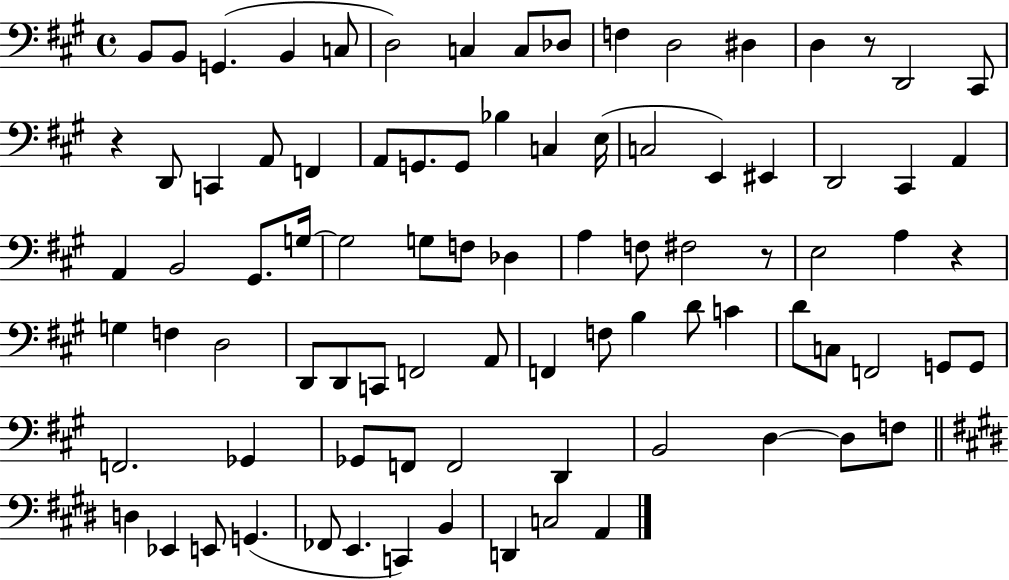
B2/e B2/e G2/q. B2/q C3/e D3/h C3/q C3/e Db3/e F3/q D3/h D#3/q D3/q R/e D2/h C#2/e R/q D2/e C2/q A2/e F2/q A2/e G2/e. G2/e Bb3/q C3/q E3/s C3/h E2/q E#2/q D2/h C#2/q A2/q A2/q B2/h G#2/e. G3/s G3/h G3/e F3/e Db3/q A3/q F3/e F#3/h R/e E3/h A3/q R/q G3/q F3/q D3/h D2/e D2/e C2/e F2/h A2/e F2/q F3/e B3/q D4/e C4/q D4/e C3/e F2/h G2/e G2/e F2/h. Gb2/q Gb2/e F2/e F2/h D2/q B2/h D3/q D3/e F3/e D3/q Eb2/q E2/e G2/q. Fb2/e E2/q. C2/q B2/q D2/q C3/h A2/q